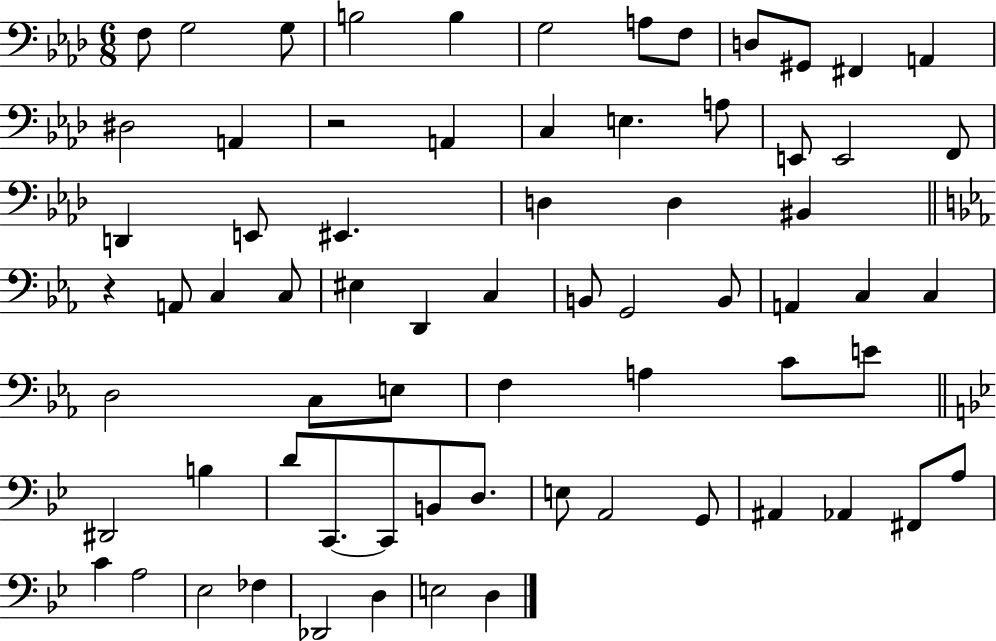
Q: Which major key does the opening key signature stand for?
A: Ab major